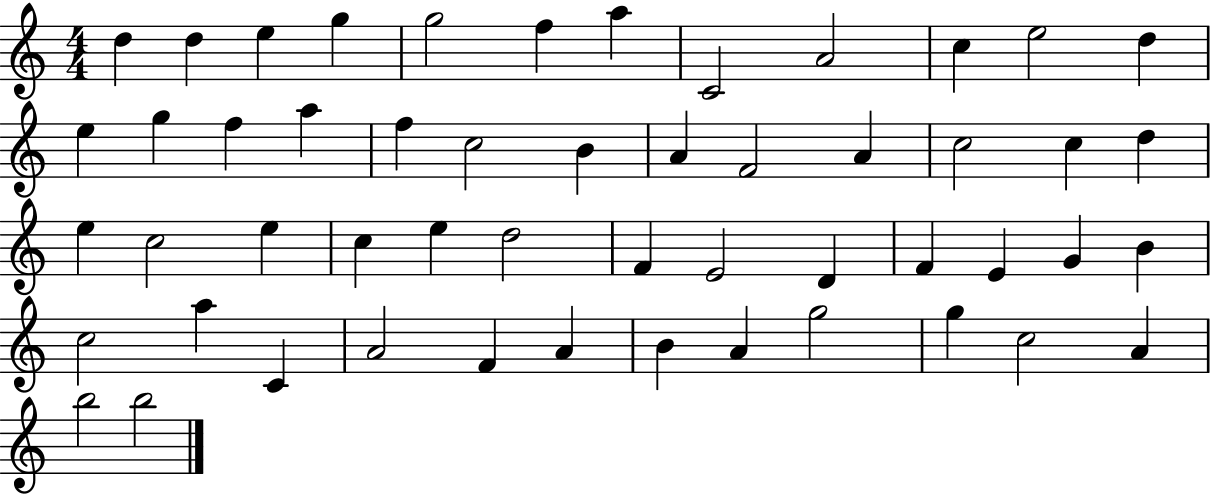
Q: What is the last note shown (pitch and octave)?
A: B5